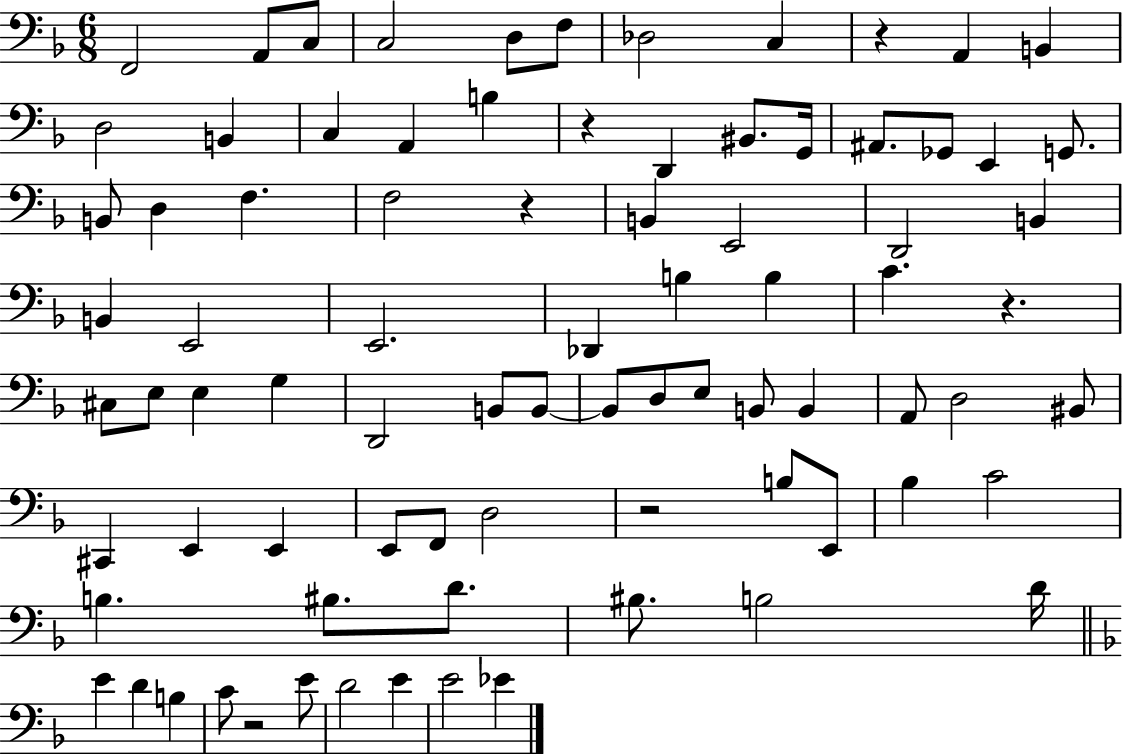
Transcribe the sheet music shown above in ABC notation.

X:1
T:
M:6/8
L:1/8
K:F clef=bass
F,,4 A,, C, | C,4 D, F, | _D,4 C,2 | z2 A,,2 =B,,2 |
D,4 =B,,2 | C,2 A,,2 =B,2 | z2 D,,2 ^B,,3/2 G,,/2 | ^A,,3/2 _G,, E,,2 =G,,3/2 |
=B,, D,2 F,3 | F,4 z2 | =B,,2 E,,4 | D,,4 =B,,2 |
=B,,2 E,,4 | E,,6 | _D,,2 =B,2 =B,2 | C3 z3 |
^C, E, E,2 G,2 | D,,4 =B,, =B,,- | =B,, D, E, =B,, =B,,2 | A,, D,4 ^B,, |
^C,,2 E,,2 E,,2 | E,, F,, D,4 | z4 =B, E,, | B,2 C4 |
=B,3 ^B,3/2 D3/2 | ^B,3/2 =B,4 D/2 ||
K:Dm clef=bass
E2 D2 =B,2 | C z4 E | D4 E2 | E4 _E2 |]